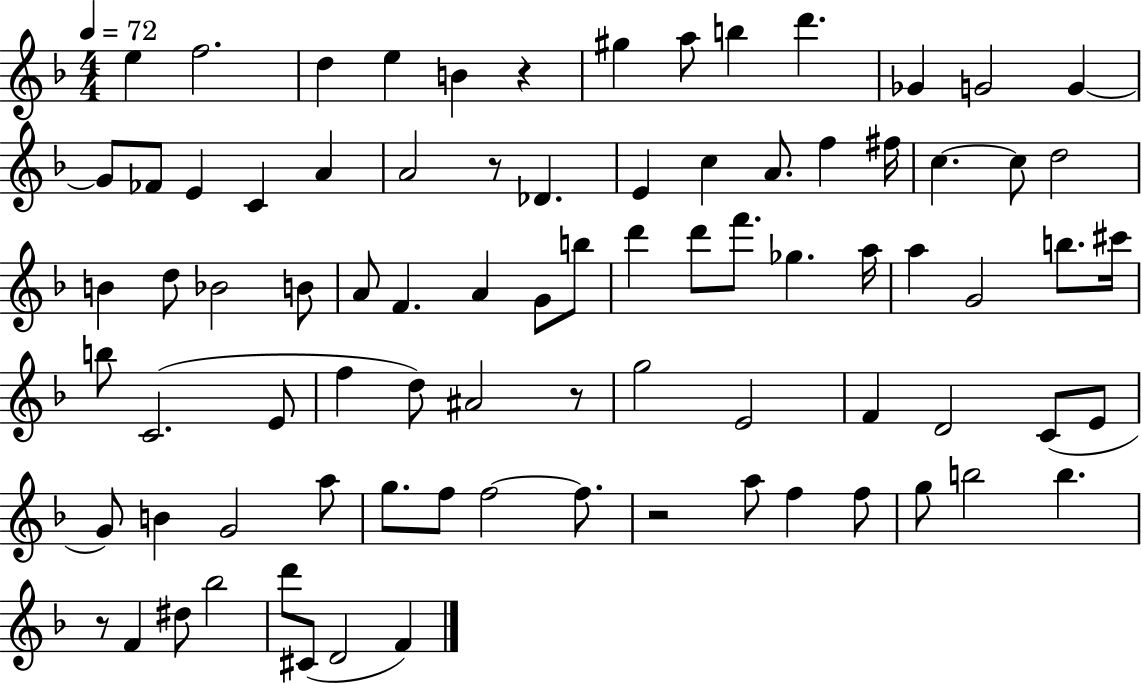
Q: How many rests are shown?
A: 5